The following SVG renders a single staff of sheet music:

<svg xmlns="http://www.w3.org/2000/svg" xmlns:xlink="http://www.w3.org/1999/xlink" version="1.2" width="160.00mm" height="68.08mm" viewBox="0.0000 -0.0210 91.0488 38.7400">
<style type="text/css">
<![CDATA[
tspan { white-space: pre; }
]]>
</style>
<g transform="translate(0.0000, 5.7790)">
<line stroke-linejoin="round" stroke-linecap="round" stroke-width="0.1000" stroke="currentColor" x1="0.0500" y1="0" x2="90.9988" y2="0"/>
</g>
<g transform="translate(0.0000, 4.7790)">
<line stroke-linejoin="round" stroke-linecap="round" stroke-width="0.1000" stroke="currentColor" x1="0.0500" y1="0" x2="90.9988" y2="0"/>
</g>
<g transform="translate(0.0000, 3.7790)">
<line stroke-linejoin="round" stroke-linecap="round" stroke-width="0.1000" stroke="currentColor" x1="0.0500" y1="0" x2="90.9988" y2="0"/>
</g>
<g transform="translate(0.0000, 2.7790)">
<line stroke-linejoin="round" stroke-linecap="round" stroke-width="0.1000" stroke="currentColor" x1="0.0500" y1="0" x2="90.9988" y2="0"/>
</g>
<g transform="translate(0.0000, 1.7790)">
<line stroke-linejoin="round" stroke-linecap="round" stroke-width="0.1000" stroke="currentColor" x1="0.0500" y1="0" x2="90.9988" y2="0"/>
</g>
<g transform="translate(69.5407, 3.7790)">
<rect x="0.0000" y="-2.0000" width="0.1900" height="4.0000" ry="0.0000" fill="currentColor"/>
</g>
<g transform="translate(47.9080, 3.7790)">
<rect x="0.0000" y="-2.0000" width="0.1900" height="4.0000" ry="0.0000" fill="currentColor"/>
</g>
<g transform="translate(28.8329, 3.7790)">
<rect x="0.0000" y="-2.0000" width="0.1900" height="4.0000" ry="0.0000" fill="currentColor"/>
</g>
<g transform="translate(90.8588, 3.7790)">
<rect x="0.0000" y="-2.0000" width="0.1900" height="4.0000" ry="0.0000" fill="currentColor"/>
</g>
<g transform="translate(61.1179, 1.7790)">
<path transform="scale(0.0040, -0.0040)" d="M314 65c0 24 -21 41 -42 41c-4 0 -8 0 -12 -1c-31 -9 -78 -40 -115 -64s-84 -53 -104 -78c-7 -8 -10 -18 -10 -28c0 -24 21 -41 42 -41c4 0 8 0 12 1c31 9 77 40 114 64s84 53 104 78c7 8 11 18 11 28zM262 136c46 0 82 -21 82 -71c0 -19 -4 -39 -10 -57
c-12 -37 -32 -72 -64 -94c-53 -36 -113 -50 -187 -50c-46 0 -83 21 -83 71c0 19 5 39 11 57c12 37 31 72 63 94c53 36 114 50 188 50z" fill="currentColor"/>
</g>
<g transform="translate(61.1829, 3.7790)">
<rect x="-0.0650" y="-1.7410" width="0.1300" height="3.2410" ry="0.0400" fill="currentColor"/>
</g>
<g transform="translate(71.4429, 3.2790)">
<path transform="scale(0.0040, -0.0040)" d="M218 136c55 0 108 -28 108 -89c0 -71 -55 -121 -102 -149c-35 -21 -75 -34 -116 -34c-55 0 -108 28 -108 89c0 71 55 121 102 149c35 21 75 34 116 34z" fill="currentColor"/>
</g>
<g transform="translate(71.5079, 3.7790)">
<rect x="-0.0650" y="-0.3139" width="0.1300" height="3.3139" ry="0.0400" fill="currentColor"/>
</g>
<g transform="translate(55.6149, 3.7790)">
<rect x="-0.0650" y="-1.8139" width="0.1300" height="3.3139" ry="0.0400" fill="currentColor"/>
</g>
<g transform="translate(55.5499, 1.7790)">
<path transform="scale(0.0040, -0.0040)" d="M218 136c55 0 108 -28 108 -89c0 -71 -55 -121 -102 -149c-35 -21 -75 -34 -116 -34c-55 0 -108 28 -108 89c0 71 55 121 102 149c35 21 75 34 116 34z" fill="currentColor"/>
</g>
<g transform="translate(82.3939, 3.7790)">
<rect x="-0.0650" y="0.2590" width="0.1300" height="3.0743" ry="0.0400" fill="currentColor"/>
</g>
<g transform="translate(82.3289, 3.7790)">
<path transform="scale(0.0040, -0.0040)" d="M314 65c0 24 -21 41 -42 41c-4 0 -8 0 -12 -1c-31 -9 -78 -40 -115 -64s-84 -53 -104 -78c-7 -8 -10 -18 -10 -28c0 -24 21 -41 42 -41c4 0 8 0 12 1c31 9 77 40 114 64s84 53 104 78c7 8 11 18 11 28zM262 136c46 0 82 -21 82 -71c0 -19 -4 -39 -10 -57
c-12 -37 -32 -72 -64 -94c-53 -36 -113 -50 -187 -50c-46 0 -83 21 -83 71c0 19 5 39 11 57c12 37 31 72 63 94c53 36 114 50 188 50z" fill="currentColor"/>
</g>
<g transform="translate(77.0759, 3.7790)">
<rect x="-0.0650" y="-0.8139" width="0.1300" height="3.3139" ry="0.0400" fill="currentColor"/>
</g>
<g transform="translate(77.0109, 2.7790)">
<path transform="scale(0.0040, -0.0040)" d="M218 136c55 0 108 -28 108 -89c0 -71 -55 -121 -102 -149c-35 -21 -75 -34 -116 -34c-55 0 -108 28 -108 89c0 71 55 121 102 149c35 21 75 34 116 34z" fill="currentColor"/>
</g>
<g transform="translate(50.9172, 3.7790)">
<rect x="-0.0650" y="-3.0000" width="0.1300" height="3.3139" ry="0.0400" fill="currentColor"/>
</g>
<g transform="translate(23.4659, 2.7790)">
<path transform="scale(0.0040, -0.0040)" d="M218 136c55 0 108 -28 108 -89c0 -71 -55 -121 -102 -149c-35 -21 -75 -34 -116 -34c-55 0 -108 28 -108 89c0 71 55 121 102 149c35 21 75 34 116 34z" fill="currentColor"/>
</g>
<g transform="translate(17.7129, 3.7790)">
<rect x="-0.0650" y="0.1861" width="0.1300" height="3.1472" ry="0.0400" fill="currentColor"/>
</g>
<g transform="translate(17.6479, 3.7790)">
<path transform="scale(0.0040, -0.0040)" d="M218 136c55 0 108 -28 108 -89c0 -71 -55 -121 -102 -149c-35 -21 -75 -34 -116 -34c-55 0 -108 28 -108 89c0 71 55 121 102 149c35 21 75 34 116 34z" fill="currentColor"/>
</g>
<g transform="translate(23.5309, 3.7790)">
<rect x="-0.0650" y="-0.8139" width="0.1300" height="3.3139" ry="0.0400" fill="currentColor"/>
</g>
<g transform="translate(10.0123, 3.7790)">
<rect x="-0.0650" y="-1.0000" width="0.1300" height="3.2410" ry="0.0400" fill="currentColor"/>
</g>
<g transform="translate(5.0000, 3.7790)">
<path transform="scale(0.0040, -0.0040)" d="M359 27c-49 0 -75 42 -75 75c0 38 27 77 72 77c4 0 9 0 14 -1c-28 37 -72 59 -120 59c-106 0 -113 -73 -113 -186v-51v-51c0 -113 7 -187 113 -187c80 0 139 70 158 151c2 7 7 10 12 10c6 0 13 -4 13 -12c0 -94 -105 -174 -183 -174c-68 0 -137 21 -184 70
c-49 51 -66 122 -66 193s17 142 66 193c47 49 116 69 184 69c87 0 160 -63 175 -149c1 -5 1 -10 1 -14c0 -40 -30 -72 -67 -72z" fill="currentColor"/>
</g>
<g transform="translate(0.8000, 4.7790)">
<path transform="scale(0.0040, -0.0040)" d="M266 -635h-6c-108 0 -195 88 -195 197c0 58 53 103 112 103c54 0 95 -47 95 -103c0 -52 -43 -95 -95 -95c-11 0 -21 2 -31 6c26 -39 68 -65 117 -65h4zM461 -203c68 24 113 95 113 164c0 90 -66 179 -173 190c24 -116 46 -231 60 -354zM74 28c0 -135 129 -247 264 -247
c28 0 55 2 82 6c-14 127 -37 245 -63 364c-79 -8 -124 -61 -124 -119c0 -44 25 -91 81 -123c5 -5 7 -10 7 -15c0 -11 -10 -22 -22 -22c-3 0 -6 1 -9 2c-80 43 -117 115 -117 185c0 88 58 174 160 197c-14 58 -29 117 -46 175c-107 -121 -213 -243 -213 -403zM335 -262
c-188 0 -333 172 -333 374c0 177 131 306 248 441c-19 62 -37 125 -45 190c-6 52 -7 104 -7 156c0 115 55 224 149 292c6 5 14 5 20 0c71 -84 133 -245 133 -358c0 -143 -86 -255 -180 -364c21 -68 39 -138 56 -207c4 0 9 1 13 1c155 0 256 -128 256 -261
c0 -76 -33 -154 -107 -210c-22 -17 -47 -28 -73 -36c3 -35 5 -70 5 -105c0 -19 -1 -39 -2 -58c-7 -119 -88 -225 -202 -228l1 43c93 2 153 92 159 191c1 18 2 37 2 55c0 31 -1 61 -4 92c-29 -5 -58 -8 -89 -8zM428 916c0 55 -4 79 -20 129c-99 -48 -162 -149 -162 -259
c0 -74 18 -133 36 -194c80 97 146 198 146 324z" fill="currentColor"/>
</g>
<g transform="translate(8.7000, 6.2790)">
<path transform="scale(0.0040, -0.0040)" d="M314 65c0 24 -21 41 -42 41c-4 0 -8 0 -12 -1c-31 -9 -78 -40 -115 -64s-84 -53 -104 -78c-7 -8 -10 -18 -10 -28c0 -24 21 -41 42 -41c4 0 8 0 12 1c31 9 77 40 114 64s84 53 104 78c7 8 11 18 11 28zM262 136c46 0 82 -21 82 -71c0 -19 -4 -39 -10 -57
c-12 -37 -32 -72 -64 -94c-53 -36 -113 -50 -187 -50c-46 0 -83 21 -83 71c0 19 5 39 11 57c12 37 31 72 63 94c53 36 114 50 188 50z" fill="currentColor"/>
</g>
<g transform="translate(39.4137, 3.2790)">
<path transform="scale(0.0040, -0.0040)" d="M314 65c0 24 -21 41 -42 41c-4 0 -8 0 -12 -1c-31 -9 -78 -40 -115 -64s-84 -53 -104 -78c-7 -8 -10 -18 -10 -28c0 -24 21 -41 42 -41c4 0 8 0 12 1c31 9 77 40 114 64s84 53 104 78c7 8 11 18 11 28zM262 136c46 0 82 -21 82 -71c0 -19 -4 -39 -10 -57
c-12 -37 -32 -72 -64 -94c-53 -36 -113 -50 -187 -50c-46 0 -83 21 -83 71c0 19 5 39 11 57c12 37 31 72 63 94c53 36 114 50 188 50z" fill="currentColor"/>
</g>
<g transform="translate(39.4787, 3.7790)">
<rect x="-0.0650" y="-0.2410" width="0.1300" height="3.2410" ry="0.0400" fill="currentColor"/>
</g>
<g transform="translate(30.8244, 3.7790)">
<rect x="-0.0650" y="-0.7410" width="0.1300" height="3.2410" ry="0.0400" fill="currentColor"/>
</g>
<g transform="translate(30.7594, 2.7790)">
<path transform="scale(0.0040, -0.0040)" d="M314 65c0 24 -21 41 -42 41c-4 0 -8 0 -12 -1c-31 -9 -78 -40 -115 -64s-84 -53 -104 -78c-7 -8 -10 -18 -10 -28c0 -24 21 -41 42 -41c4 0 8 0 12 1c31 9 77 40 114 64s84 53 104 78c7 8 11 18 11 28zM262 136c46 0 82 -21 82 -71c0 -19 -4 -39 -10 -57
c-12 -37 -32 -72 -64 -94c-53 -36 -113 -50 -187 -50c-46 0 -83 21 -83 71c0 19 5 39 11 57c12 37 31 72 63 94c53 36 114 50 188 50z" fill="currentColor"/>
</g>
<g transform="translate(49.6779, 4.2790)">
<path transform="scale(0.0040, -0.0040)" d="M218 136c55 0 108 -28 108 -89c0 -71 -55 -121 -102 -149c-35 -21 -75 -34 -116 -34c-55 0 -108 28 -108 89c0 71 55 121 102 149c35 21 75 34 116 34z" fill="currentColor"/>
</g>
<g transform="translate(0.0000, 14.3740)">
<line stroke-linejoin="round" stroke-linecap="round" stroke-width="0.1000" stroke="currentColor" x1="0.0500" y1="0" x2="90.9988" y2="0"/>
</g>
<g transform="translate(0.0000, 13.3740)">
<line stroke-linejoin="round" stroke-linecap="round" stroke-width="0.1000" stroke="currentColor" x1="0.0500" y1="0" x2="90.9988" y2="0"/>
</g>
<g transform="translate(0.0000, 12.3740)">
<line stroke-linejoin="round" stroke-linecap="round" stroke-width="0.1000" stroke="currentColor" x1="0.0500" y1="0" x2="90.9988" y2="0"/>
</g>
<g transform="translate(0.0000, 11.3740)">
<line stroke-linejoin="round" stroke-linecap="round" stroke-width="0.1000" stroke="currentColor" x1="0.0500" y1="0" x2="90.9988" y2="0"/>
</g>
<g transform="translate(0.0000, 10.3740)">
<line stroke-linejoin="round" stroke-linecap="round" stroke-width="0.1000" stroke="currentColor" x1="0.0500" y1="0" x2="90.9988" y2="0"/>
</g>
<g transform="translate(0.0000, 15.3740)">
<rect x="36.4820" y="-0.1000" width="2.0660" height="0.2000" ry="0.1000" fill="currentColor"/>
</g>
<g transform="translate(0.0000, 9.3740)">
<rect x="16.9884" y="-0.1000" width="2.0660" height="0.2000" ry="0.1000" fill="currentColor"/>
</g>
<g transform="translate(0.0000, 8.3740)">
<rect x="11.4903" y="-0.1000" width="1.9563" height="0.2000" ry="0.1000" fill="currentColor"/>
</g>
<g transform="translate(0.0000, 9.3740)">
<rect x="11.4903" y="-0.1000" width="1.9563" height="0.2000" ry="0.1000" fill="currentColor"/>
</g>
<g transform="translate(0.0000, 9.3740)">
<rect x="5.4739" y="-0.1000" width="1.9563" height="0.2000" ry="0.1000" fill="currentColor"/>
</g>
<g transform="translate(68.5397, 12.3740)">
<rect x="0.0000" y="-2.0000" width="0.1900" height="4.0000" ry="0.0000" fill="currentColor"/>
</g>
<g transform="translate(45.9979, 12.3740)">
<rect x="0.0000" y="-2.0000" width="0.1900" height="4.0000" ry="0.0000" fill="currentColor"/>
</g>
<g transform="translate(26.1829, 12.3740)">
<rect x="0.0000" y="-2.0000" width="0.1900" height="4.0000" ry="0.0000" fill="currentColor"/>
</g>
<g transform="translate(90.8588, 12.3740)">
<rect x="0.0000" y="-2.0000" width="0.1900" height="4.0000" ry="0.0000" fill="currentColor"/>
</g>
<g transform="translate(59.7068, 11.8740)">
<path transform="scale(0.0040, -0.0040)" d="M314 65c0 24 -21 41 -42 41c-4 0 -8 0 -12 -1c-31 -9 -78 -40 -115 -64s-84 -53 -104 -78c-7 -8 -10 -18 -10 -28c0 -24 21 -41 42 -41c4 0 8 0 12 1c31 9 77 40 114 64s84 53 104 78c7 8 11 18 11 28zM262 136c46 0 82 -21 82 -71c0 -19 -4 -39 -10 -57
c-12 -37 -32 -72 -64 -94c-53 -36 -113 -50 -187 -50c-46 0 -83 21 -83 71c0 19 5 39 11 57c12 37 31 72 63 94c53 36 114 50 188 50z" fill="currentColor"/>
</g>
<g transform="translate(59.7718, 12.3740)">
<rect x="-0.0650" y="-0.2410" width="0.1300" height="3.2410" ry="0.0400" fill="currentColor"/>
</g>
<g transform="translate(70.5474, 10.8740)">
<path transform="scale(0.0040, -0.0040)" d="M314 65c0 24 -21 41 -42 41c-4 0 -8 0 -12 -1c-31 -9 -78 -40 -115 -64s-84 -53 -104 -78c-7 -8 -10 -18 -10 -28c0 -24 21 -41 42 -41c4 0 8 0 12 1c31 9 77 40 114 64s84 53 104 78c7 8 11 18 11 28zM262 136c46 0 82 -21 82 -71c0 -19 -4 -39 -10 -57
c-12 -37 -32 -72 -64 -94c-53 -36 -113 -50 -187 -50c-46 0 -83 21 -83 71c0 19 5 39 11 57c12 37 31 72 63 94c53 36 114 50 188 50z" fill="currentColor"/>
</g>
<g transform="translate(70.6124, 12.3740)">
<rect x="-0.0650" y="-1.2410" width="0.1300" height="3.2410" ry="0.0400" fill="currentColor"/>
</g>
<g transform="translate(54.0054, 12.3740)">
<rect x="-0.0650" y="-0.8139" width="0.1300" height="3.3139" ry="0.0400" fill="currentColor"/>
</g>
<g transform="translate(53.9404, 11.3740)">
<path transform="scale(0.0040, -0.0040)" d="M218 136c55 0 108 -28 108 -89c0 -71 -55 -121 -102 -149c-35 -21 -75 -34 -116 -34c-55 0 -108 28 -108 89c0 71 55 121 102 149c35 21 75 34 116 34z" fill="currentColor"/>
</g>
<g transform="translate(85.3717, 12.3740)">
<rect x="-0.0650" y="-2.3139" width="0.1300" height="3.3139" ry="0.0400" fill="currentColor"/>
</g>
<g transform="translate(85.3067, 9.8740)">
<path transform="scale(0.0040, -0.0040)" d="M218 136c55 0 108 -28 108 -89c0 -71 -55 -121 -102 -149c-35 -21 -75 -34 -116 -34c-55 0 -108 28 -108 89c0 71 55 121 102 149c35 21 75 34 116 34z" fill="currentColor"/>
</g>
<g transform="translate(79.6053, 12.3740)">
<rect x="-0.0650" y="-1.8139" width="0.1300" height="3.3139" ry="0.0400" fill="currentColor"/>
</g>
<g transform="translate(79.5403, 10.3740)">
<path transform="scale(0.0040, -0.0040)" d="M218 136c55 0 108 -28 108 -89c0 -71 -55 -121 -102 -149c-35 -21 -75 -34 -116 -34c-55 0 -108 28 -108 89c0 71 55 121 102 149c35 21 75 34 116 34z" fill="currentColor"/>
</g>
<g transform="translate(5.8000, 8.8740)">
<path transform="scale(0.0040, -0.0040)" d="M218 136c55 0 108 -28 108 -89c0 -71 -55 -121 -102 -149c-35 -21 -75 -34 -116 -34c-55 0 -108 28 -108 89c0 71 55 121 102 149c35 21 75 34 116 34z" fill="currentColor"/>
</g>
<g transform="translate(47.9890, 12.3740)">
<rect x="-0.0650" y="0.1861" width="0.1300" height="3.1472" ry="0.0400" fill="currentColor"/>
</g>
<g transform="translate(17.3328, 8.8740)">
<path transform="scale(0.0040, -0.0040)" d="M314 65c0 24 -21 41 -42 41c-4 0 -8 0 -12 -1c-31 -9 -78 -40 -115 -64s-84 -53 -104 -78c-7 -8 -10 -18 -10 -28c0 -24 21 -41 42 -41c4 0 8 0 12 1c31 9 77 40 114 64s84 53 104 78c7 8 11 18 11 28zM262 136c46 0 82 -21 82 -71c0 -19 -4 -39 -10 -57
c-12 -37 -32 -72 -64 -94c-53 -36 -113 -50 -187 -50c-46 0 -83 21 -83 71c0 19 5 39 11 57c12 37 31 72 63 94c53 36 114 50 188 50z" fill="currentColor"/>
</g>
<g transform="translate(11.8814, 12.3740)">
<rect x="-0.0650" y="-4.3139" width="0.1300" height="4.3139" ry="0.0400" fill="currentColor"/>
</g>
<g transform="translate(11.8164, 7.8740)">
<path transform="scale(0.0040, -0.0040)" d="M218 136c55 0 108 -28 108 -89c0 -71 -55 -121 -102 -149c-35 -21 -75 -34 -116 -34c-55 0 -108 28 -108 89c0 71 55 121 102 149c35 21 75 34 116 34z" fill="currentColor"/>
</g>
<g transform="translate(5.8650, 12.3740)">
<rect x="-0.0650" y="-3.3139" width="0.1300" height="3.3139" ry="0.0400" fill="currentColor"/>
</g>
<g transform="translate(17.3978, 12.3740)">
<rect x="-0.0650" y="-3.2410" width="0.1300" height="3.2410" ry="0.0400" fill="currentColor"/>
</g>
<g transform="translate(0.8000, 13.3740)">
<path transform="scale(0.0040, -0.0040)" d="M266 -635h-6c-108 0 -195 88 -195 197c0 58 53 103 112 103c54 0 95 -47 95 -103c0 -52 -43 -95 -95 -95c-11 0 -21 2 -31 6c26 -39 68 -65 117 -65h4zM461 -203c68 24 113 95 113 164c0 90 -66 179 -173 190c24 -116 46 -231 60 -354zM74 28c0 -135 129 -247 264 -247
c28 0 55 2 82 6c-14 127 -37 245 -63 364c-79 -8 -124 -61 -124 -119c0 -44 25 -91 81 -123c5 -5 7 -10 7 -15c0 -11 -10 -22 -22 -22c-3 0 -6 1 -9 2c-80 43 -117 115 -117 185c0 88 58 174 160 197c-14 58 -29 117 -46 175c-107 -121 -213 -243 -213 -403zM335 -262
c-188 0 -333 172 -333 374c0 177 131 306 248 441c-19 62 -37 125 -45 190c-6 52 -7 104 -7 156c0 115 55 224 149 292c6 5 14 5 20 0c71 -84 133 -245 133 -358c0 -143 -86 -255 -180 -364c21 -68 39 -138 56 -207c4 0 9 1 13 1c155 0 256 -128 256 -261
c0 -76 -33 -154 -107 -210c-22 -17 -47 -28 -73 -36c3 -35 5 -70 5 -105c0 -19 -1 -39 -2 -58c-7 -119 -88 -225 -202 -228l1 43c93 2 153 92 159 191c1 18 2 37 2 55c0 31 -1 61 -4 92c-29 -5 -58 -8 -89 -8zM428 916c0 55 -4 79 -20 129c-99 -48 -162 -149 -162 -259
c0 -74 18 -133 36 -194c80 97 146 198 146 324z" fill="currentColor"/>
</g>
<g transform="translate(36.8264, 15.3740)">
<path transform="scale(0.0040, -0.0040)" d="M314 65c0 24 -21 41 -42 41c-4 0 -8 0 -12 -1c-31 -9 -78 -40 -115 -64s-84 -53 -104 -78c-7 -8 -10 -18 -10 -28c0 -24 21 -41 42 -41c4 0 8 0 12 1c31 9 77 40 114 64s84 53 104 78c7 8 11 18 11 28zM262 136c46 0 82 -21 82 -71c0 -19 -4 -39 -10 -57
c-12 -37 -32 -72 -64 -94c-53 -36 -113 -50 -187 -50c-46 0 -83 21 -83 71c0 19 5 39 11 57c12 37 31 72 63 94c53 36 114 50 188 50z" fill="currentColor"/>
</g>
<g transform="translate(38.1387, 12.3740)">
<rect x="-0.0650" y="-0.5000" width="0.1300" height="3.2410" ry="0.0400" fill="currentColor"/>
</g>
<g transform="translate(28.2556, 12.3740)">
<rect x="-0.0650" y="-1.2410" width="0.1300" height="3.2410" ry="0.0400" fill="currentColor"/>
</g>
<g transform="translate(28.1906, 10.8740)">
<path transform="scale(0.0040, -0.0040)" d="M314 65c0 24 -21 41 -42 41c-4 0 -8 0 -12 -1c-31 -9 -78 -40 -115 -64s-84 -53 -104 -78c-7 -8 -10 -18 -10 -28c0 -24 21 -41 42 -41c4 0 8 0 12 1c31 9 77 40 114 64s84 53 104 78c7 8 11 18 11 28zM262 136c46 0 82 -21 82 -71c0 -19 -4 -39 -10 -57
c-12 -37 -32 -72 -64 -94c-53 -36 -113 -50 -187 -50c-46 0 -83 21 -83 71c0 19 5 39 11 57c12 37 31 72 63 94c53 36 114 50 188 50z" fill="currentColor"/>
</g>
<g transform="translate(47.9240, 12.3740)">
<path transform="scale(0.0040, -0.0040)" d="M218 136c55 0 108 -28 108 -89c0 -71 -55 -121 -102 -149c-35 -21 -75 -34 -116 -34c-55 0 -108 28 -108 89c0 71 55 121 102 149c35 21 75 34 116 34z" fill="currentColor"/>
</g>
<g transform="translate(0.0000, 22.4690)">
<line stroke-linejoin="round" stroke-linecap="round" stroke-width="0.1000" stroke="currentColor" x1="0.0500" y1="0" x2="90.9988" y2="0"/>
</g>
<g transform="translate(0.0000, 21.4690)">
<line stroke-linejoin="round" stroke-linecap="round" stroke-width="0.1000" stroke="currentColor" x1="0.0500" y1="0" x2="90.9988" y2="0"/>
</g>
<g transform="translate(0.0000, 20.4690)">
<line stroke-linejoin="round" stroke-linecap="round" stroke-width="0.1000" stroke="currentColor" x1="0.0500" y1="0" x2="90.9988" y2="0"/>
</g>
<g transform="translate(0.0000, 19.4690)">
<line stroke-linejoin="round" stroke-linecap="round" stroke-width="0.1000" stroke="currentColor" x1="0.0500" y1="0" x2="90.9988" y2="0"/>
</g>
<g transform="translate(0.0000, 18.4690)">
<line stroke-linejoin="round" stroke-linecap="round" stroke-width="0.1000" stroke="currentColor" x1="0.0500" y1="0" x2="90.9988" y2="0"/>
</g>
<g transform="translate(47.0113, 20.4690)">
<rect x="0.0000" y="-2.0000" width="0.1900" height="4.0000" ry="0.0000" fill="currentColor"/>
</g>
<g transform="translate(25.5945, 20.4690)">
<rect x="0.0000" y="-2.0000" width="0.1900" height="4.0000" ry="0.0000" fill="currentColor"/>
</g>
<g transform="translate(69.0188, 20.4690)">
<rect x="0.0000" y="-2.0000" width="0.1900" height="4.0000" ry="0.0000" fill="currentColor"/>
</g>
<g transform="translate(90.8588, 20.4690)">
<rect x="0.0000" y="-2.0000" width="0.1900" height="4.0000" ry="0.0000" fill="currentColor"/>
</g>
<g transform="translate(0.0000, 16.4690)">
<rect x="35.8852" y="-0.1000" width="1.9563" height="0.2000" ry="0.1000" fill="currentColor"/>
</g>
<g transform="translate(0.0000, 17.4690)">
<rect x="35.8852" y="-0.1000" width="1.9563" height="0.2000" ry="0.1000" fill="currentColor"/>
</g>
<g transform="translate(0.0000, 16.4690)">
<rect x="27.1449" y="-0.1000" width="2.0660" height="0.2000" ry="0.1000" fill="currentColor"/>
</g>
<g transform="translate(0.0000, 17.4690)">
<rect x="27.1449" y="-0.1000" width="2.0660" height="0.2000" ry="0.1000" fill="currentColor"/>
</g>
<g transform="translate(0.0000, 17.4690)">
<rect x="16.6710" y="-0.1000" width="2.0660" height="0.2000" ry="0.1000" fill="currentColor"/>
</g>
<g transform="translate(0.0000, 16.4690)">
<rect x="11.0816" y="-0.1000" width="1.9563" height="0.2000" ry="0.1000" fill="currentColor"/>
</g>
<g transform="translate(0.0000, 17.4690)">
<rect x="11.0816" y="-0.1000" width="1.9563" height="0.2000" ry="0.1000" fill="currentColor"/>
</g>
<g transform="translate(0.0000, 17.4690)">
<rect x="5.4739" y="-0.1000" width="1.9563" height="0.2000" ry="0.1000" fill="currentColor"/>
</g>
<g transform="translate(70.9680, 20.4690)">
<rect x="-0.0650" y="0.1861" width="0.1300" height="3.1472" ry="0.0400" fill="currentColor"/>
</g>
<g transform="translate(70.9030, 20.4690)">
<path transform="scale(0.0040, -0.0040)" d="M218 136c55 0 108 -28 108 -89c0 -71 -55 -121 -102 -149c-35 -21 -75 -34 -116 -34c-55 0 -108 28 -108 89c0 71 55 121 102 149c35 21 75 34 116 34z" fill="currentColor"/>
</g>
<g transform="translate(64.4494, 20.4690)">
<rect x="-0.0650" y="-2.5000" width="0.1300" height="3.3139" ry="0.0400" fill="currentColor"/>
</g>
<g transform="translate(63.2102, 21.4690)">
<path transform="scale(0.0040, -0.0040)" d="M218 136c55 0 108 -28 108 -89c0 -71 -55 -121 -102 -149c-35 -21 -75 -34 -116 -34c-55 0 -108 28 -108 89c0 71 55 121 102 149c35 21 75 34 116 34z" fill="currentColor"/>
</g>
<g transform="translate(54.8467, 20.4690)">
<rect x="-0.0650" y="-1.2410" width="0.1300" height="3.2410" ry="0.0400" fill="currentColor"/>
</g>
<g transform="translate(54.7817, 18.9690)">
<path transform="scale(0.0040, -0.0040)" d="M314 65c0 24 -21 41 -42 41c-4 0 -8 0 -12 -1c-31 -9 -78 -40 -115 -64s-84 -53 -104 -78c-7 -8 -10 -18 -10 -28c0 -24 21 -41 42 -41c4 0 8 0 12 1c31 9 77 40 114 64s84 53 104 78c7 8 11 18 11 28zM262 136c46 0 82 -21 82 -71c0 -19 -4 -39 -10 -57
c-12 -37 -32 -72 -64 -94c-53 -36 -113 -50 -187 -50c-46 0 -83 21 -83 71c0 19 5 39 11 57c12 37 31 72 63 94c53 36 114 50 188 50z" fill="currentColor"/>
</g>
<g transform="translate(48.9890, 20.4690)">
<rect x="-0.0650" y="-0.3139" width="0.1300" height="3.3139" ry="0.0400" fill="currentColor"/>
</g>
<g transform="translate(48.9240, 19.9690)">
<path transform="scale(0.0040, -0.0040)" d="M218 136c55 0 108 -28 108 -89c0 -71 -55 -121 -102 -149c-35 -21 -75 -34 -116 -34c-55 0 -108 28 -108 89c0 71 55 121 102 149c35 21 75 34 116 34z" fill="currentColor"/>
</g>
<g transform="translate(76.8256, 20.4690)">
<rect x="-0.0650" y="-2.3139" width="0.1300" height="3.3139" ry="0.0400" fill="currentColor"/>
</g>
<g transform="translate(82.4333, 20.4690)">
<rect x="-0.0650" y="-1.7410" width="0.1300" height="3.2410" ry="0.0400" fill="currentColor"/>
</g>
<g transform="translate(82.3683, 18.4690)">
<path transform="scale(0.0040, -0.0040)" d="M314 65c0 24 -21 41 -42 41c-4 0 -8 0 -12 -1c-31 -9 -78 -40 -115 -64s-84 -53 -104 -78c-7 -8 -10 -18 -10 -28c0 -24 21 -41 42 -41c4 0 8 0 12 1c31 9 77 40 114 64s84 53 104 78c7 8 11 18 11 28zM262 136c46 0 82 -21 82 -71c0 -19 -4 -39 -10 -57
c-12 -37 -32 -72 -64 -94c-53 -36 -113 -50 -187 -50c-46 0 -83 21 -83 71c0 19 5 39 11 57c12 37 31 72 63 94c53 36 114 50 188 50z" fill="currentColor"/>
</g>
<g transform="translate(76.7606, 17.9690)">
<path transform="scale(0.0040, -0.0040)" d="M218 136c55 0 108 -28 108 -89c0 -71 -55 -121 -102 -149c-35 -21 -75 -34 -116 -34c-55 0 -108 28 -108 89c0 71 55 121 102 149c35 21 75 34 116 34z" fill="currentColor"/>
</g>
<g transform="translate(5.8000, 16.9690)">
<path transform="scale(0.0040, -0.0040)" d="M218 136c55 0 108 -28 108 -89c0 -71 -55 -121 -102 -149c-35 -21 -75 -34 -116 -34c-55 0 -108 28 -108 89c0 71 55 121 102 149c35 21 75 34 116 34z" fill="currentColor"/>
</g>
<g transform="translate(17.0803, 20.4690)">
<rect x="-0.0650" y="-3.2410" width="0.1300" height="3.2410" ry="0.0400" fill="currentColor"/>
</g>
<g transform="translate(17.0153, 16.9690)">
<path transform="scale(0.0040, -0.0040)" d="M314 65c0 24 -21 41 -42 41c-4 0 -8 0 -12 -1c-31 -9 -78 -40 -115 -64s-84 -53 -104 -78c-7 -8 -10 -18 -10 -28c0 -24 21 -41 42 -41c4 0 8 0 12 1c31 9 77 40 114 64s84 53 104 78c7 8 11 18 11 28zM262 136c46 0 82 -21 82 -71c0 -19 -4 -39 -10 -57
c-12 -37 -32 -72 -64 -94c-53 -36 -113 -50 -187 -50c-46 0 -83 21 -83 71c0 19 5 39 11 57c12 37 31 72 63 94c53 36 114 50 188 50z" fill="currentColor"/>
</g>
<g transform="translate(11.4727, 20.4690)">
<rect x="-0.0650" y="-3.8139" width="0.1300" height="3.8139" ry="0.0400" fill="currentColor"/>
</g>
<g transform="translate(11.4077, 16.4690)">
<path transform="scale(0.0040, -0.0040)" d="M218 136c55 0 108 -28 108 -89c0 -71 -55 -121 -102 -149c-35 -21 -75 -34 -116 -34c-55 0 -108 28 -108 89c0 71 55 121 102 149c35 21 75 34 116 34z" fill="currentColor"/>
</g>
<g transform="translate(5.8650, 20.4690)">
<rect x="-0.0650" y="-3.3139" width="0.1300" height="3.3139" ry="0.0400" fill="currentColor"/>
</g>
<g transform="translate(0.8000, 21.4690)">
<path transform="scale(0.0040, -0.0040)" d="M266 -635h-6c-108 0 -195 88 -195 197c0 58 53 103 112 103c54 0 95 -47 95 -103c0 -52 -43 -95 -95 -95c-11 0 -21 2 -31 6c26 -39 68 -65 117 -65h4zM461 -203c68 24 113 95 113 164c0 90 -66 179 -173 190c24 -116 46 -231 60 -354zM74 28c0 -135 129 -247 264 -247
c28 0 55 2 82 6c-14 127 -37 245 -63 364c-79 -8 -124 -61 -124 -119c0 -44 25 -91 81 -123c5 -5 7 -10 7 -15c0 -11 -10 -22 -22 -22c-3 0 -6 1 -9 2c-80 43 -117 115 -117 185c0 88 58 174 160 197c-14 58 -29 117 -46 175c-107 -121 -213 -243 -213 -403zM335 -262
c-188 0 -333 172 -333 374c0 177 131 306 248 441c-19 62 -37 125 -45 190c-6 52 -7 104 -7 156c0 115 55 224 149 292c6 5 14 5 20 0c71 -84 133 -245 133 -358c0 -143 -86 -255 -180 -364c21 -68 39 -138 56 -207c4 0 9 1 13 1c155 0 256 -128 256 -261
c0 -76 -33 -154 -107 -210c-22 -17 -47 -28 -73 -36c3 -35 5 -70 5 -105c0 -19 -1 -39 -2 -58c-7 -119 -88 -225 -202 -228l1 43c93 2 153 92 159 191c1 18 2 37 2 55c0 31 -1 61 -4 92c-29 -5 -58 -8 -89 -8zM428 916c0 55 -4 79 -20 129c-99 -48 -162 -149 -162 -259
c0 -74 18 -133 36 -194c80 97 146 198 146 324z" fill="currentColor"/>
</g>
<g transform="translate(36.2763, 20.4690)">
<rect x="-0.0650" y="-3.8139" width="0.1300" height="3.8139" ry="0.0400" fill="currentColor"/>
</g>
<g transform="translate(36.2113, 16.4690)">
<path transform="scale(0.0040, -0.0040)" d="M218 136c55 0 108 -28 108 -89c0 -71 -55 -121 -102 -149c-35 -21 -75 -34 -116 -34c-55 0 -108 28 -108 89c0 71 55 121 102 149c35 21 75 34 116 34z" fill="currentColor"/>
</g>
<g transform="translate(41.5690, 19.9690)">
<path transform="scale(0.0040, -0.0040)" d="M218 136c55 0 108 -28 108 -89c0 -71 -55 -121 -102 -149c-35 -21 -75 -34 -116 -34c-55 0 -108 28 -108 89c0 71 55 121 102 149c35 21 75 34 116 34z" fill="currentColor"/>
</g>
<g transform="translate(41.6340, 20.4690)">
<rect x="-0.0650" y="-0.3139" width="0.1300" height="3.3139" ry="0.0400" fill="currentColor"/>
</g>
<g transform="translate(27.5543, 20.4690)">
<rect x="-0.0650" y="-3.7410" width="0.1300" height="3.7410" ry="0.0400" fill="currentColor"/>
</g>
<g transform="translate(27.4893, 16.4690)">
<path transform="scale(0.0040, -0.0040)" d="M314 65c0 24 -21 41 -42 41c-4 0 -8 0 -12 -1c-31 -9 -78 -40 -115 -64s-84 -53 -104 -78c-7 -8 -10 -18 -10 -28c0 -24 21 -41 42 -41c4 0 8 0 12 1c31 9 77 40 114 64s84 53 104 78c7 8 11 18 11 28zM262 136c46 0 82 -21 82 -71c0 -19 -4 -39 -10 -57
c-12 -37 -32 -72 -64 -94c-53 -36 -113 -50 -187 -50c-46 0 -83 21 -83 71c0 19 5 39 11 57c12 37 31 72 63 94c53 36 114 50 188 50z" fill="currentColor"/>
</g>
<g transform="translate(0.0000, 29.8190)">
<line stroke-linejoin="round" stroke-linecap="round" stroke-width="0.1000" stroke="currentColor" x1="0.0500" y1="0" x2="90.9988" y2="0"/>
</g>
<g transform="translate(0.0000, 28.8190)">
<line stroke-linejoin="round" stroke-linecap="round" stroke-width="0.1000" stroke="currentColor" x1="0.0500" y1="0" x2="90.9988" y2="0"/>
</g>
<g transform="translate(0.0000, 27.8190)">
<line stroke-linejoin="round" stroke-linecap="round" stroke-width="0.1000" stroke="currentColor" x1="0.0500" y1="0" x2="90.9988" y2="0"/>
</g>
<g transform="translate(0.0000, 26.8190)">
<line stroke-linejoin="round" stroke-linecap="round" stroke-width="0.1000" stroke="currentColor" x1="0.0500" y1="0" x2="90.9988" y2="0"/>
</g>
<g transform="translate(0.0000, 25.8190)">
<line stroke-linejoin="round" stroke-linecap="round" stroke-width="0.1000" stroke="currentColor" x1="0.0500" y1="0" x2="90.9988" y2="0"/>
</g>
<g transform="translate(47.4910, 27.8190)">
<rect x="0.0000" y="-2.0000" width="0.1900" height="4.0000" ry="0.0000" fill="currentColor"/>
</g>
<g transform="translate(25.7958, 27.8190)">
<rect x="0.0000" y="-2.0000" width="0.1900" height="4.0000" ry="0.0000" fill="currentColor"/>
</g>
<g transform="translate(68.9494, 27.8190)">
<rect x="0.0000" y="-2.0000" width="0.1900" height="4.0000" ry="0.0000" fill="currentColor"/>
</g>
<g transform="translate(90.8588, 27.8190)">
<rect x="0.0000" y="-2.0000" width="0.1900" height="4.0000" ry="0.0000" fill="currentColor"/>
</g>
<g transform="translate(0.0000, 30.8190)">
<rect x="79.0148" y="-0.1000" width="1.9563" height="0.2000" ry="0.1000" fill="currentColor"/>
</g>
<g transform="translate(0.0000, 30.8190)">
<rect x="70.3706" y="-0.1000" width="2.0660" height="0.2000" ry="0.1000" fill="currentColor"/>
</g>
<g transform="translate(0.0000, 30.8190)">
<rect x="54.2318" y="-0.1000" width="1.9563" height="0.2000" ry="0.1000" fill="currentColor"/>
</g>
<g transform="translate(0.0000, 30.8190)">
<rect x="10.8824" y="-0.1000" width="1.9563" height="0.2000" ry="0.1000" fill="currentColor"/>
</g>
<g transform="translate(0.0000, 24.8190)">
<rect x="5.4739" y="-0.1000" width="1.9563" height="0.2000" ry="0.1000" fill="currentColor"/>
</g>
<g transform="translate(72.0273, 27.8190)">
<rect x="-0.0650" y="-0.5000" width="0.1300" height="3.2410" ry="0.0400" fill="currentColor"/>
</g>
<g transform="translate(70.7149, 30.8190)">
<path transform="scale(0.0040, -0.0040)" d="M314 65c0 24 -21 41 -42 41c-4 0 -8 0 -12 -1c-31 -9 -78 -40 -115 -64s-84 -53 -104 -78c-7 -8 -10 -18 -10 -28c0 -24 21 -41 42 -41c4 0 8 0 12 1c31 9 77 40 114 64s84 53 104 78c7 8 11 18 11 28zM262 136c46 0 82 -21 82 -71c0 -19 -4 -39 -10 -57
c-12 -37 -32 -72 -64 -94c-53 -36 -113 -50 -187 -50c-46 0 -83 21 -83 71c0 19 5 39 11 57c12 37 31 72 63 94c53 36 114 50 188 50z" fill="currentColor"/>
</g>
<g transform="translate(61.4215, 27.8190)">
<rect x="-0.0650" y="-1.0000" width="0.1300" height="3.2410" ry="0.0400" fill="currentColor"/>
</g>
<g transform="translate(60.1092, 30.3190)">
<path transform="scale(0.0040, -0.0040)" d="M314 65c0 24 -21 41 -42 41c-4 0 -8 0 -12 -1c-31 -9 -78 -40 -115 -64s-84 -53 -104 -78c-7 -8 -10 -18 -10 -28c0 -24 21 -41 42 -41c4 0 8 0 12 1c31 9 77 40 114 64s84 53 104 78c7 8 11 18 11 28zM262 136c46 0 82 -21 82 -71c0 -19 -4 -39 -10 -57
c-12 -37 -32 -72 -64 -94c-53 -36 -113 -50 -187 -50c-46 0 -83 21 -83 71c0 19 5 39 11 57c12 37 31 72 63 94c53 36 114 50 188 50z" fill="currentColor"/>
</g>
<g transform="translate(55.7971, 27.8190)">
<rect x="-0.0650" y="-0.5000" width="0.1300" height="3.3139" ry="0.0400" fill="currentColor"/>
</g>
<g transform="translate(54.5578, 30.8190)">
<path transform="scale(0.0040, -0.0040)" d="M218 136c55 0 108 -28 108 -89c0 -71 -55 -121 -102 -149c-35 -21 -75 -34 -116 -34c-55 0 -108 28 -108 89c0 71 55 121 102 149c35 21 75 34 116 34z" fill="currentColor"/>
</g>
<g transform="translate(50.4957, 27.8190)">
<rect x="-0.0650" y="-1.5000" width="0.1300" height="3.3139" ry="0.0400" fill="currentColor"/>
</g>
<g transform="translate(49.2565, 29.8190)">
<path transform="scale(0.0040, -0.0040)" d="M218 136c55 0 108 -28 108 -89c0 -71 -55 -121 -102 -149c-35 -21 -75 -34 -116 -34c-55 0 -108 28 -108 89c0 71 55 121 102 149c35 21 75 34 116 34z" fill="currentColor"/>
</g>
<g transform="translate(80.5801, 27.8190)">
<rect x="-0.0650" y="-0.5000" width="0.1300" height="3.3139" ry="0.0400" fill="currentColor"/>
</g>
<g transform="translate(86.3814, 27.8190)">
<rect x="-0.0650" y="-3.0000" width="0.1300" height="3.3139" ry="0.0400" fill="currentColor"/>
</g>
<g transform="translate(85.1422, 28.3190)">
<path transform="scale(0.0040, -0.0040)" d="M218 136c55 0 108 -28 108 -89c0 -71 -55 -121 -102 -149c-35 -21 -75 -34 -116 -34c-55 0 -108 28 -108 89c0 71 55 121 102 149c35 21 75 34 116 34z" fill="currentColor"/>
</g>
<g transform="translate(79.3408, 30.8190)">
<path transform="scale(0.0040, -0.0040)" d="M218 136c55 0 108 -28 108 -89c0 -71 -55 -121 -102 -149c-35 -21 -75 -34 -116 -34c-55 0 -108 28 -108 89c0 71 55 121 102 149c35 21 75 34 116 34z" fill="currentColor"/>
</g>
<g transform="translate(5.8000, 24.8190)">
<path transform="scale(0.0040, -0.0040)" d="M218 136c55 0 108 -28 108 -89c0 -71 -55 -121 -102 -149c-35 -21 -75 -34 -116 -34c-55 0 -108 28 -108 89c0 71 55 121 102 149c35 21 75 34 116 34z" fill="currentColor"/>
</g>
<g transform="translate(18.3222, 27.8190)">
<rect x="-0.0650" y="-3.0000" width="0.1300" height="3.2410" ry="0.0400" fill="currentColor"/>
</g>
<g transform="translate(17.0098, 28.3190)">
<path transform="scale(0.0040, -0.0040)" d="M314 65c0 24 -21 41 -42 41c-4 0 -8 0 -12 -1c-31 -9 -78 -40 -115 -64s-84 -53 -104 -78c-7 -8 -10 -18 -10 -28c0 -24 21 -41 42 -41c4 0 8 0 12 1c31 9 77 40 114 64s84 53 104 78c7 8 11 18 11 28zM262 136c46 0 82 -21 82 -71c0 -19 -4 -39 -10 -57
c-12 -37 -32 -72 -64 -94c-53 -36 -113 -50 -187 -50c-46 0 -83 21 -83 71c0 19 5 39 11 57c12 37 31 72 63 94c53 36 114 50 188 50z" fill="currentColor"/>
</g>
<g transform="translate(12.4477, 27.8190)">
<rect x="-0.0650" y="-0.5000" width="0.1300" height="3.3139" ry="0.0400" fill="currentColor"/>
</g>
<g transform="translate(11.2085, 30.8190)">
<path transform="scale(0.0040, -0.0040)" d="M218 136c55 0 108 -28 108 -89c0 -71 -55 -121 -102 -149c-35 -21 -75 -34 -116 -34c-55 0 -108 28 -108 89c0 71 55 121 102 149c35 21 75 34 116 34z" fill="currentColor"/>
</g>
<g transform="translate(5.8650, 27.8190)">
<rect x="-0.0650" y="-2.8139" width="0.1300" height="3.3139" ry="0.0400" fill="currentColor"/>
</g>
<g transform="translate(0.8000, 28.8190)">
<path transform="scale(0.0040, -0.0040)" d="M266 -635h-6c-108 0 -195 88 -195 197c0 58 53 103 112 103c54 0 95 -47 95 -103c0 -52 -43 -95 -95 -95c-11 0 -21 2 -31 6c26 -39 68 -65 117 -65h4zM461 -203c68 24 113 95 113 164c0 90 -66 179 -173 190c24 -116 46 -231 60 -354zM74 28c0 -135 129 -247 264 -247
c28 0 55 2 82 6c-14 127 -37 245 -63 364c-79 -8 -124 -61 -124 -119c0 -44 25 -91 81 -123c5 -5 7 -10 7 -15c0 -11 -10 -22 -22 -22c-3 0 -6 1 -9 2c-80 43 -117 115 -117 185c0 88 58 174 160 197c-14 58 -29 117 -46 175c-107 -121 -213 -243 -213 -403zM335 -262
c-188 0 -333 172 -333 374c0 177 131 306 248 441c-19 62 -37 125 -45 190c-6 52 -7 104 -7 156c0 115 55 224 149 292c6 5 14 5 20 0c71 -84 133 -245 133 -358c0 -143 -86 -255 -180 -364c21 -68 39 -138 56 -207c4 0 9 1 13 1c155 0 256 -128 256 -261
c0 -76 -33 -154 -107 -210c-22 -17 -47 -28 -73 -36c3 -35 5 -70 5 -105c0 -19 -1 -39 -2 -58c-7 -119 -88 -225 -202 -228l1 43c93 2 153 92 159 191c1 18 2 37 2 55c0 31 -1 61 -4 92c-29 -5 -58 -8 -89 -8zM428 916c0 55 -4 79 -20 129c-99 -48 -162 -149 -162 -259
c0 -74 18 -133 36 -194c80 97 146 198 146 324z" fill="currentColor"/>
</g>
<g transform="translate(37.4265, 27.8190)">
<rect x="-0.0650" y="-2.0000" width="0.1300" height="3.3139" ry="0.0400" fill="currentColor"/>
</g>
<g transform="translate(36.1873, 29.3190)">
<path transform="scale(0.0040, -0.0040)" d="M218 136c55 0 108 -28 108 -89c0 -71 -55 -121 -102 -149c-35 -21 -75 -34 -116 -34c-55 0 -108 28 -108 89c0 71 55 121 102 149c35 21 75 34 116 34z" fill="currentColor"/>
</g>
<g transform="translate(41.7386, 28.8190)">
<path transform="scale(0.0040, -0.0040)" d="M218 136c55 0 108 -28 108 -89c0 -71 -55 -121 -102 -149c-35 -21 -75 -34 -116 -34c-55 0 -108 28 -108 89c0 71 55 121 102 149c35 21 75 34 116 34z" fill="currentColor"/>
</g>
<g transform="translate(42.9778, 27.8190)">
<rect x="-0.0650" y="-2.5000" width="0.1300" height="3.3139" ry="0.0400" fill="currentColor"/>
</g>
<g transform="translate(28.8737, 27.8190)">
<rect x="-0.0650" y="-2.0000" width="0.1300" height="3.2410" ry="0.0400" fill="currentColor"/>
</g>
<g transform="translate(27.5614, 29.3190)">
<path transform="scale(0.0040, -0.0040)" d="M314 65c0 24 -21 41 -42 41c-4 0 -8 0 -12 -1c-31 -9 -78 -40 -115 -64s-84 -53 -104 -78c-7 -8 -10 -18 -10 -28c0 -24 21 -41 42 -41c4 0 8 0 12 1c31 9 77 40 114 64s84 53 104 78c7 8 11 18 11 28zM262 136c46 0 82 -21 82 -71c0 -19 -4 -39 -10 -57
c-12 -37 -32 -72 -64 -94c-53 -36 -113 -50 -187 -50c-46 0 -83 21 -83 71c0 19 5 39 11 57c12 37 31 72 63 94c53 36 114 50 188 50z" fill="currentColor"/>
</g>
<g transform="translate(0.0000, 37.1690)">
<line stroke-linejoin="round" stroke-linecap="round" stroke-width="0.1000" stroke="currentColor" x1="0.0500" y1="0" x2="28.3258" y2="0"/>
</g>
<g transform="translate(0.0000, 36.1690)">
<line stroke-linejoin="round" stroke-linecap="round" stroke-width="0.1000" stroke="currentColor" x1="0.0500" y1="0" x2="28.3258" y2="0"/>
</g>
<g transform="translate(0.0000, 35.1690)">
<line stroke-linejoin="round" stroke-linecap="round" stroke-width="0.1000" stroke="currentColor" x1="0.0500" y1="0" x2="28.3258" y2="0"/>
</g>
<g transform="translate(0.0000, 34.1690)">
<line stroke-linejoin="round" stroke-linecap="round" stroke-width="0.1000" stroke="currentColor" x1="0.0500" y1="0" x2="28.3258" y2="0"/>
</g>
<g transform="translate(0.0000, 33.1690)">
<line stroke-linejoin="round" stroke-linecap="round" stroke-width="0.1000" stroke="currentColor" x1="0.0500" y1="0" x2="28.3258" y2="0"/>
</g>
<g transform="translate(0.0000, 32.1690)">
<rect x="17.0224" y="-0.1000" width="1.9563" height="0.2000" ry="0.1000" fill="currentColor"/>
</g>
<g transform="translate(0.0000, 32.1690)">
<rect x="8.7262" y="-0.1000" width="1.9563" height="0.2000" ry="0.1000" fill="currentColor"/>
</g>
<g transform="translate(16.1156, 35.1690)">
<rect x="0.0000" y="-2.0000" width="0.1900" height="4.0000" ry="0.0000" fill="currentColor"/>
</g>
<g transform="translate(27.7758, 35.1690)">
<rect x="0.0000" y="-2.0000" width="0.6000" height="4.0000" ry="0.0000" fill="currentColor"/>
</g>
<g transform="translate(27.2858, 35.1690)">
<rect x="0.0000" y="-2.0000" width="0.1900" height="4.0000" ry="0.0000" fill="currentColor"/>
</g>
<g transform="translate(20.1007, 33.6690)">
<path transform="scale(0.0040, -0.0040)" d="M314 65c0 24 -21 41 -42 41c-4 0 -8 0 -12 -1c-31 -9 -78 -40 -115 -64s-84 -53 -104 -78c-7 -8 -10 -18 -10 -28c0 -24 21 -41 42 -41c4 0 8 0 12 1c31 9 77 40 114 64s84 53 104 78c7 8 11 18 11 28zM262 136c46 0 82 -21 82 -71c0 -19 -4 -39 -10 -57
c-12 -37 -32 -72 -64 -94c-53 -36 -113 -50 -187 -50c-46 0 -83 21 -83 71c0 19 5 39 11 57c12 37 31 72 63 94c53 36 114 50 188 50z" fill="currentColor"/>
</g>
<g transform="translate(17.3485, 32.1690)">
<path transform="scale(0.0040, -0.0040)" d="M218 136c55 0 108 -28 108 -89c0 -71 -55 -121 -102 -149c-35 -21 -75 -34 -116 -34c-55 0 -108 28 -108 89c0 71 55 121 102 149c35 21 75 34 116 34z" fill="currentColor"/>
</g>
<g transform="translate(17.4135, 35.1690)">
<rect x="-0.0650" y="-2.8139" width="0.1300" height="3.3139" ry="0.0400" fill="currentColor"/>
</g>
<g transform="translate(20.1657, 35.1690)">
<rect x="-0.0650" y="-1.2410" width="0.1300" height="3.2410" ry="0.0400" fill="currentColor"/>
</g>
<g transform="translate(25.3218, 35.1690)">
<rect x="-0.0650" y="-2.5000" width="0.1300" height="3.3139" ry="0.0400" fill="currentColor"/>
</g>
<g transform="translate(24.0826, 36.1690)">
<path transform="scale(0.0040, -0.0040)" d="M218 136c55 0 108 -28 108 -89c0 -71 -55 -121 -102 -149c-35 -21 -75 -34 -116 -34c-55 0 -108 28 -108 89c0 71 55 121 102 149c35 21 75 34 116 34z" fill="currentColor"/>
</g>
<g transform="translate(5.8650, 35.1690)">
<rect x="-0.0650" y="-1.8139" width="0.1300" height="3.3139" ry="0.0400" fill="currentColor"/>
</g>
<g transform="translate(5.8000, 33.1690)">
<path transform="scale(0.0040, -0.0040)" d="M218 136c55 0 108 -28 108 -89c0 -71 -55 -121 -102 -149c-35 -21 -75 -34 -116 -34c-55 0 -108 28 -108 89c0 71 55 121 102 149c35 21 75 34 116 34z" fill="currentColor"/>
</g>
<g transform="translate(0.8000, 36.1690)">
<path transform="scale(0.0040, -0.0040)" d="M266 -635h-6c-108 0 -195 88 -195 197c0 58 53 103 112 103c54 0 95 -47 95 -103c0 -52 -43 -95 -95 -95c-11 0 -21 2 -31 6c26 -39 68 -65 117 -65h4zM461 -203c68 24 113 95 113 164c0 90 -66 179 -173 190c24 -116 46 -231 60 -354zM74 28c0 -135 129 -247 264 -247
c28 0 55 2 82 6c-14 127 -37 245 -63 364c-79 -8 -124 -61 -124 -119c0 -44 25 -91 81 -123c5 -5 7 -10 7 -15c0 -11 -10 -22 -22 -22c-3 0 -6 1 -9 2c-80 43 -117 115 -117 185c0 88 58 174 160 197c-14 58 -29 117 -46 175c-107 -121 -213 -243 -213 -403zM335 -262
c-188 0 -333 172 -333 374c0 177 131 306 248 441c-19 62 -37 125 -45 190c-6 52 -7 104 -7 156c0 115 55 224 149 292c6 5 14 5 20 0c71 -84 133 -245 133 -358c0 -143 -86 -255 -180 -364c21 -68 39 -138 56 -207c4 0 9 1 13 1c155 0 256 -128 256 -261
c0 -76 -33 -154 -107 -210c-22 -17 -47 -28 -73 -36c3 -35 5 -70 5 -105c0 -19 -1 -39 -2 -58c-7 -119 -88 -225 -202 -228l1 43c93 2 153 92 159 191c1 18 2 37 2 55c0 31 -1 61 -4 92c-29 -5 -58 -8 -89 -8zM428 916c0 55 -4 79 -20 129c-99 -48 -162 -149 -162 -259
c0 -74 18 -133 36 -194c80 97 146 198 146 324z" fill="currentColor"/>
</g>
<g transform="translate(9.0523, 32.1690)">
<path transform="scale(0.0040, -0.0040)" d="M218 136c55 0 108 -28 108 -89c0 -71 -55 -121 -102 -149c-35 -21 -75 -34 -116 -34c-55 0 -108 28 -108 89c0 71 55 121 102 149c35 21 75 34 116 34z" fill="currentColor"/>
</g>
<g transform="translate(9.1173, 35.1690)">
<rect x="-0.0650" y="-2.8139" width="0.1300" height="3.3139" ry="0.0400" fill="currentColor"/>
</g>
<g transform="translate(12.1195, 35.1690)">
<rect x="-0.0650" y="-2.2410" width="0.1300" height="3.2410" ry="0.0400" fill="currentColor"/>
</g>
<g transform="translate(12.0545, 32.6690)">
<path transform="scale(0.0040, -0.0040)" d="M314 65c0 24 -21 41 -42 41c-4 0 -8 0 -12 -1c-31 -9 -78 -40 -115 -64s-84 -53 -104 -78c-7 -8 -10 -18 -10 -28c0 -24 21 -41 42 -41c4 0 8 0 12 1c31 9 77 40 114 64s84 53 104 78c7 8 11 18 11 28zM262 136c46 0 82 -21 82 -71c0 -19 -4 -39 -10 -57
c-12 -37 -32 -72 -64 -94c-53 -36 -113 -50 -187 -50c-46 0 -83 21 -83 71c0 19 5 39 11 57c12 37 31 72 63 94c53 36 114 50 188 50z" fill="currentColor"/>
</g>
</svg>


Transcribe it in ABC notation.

X:1
T:
M:C
L:1/8
K:C
D4 B2 d2 | d4 c4 | A2 f2 f4 | c2 d2 B4 |
b2 d'2 b4 | e4 C4 | B2 d2 c4 | e4 f2 g2 |
b2 c'2 b4 | c'4 c'2 c2 | c2 e4 G2 | B2 g2 f4 |
a2 C2 A4 | F4 F2 G2 | E2 C2 D4 | C4 C2 A2 |
f2 a2 g4 | a2 e4 G2 |]